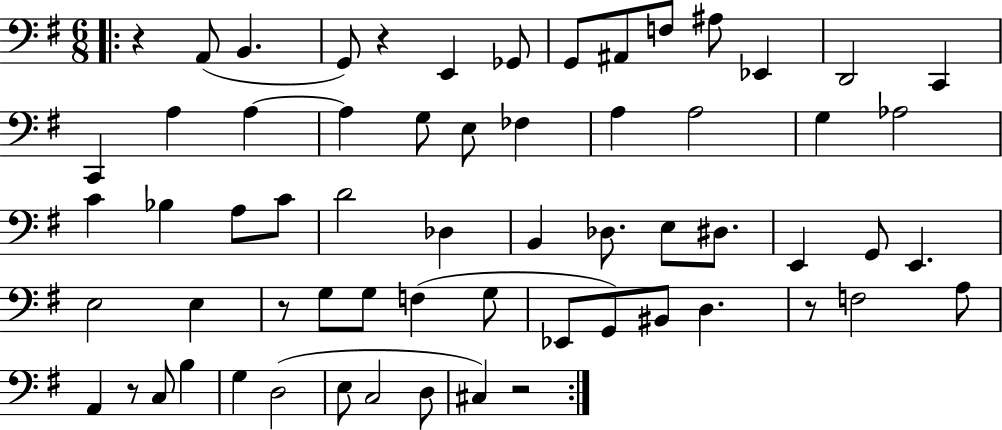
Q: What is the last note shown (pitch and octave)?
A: C#3